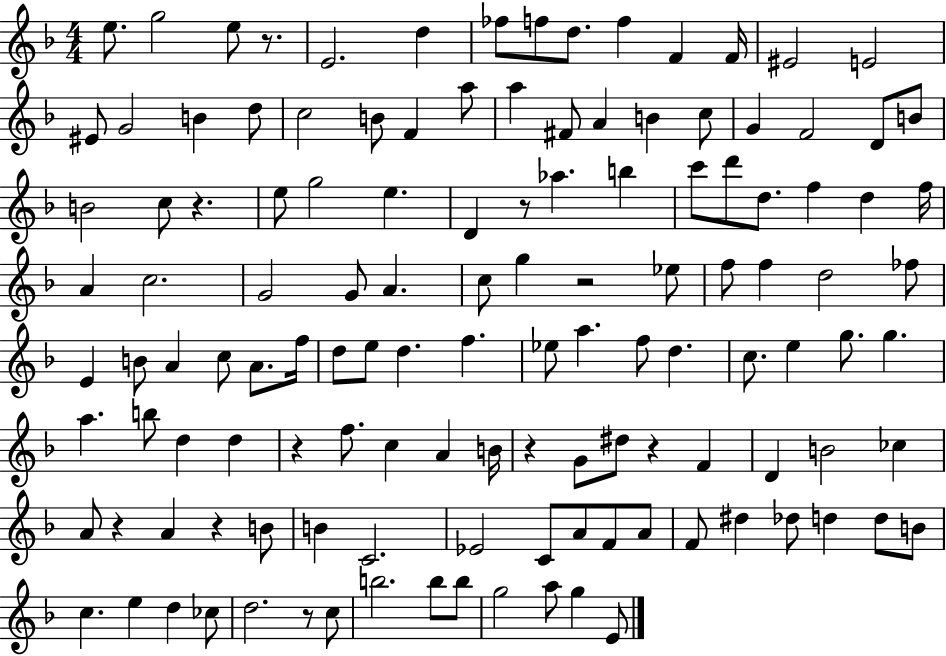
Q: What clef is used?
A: treble